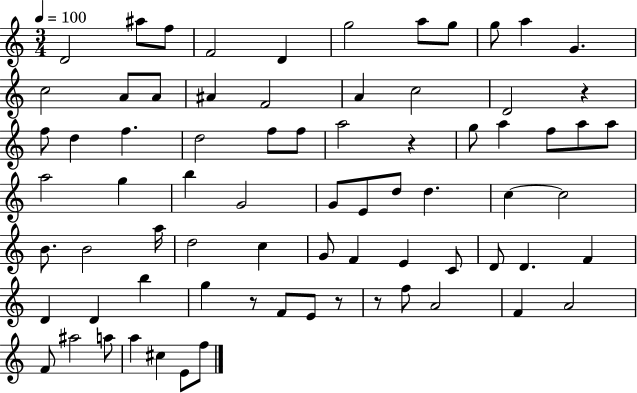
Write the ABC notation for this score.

X:1
T:
M:3/4
L:1/8
Q:1/4=100
K:C
D4 ^a f | F4 D2 | g4 a g | g a2 G3 |
c4 A A | ^A2 F4 | A2 c4 | D4 z2 |
f d2 f3 | d4 f f | a4 z2 | g a2 f a a |
a4 g2 | b2 G4 | G E d d3 | c2- c4 |
B3/2 B4 a/2 | d4 c2 | G F2 E2 C | D D3 F2 |
D2 D2 b2 | g2 z F E z | z f A4 | F2 A4 |
F ^a4 =a | a2 ^c2 E f |]